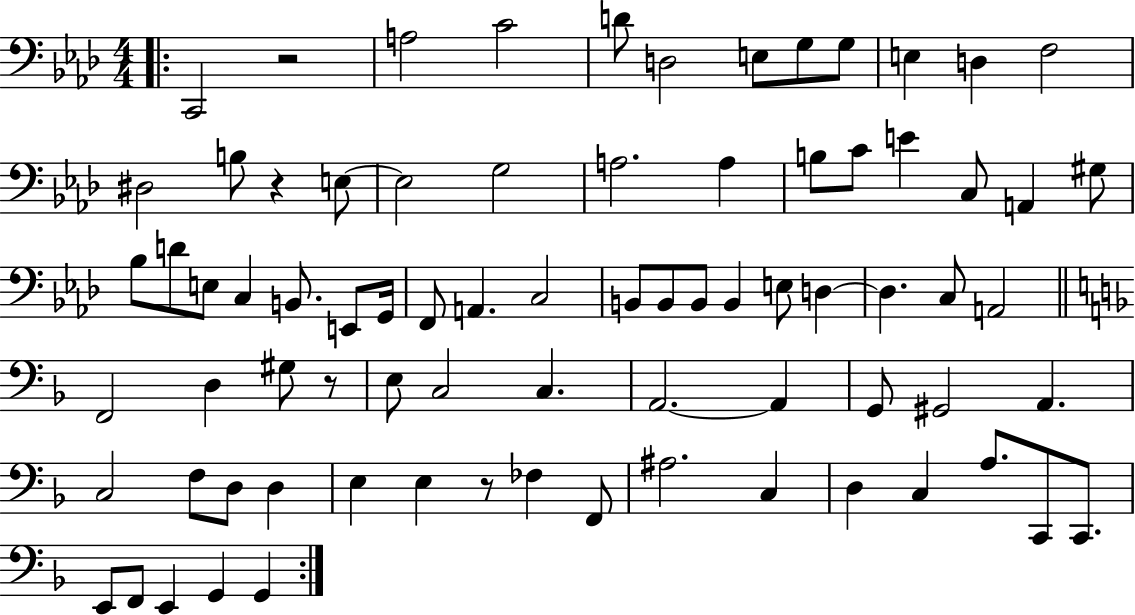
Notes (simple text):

C2/h R/h A3/h C4/h D4/e D3/h E3/e G3/e G3/e E3/q D3/q F3/h D#3/h B3/e R/q E3/e E3/h G3/h A3/h. A3/q B3/e C4/e E4/q C3/e A2/q G#3/e Bb3/e D4/e E3/e C3/q B2/e. E2/e G2/s F2/e A2/q. C3/h B2/e B2/e B2/e B2/q E3/e D3/q D3/q. C3/e A2/h F2/h D3/q G#3/e R/e E3/e C3/h C3/q. A2/h. A2/q G2/e G#2/h A2/q. C3/h F3/e D3/e D3/q E3/q E3/q R/e Fb3/q F2/e A#3/h. C3/q D3/q C3/q A3/e. C2/e C2/e. E2/e F2/e E2/q G2/q G2/q